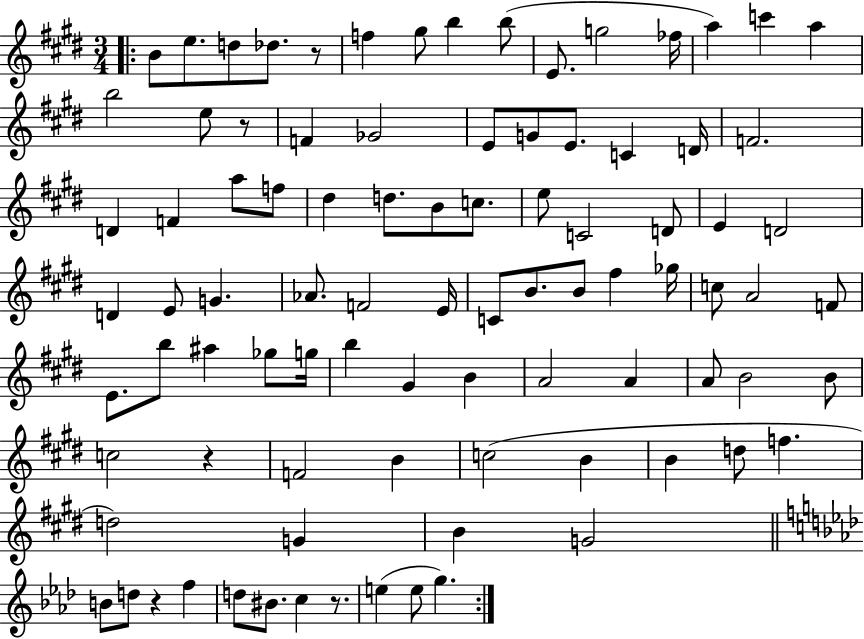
{
  \clef treble
  \numericTimeSignature
  \time 3/4
  \key e \major
  \repeat volta 2 { \bar ".|:" b'8 e''8. d''8 des''8. r8 | f''4 gis''8 b''4 b''8( | e'8. g''2 fes''16 | a''4) c'''4 a''4 | \break b''2 e''8 r8 | f'4 ges'2 | e'8 g'8 e'8. c'4 d'16 | f'2. | \break d'4 f'4 a''8 f''8 | dis''4 d''8. b'8 c''8. | e''8 c'2 d'8 | e'4 d'2 | \break d'4 e'8 g'4. | aes'8. f'2 e'16 | c'8 b'8. b'8 fis''4 ges''16 | c''8 a'2 f'8 | \break e'8. b''8 ais''4 ges''8 g''16 | b''4 gis'4 b'4 | a'2 a'4 | a'8 b'2 b'8 | \break c''2 r4 | f'2 b'4 | c''2( b'4 | b'4 d''8 f''4. | \break d''2) g'4 | b'4 g'2 | \bar "||" \break \key aes \major b'8 d''8 r4 f''4 | d''8 bis'8. c''4 r8. | e''4( e''8 g''4.) | }
}